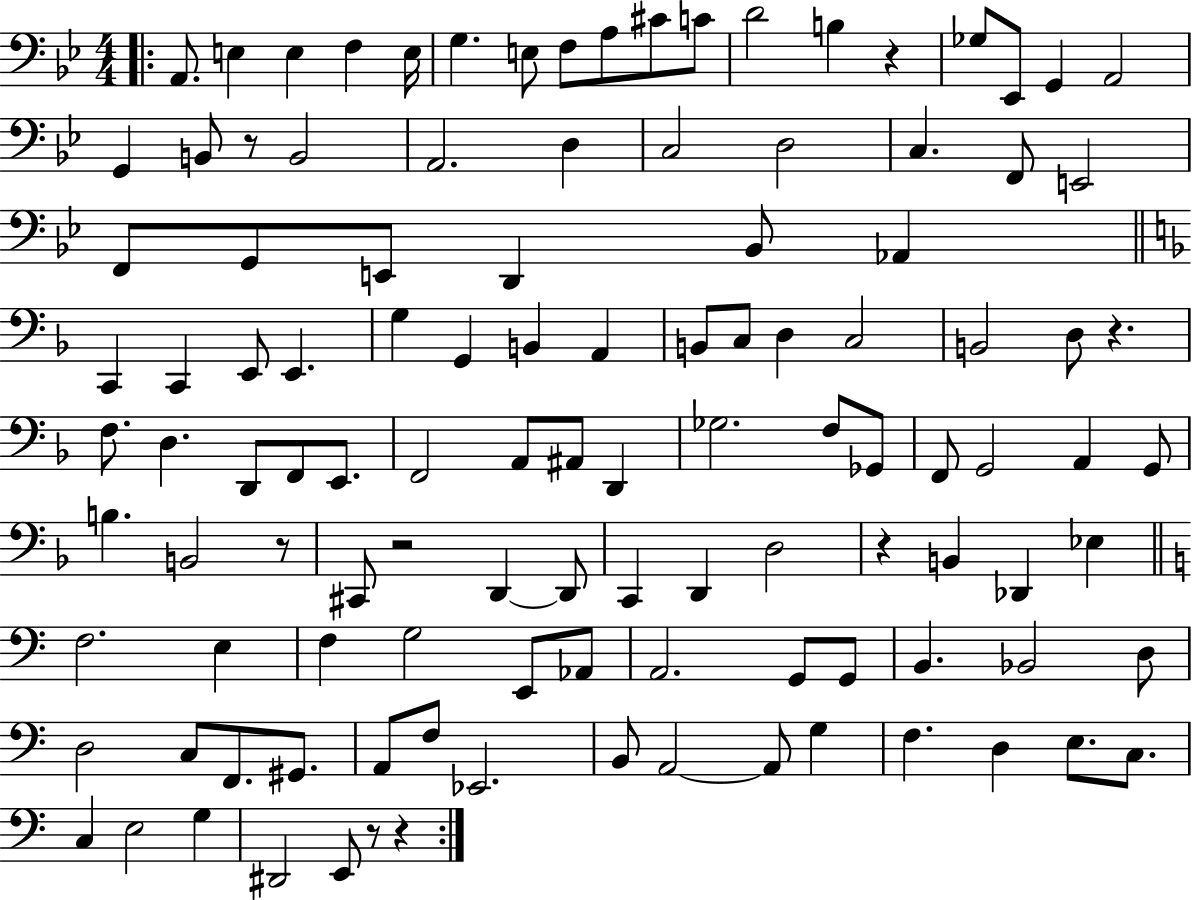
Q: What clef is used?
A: bass